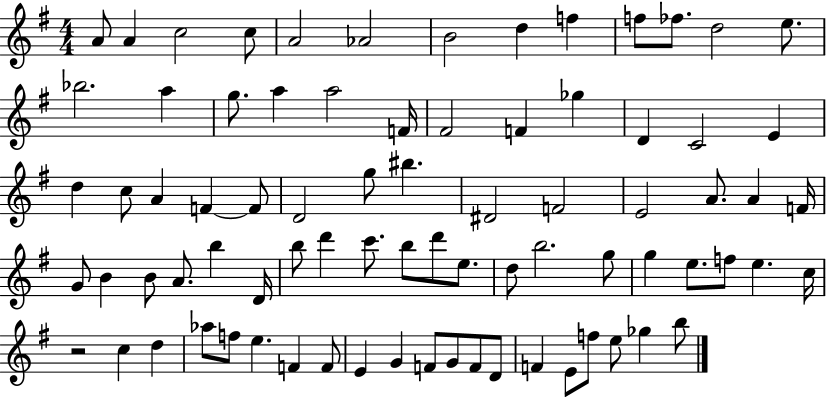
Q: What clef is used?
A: treble